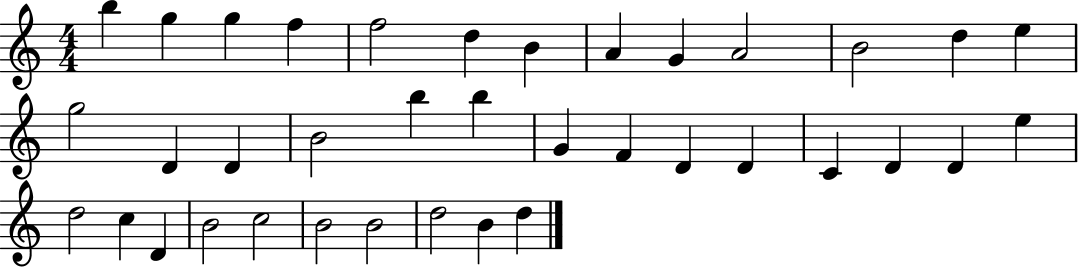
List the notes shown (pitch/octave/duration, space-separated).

B5/q G5/q G5/q F5/q F5/h D5/q B4/q A4/q G4/q A4/h B4/h D5/q E5/q G5/h D4/q D4/q B4/h B5/q B5/q G4/q F4/q D4/q D4/q C4/q D4/q D4/q E5/q D5/h C5/q D4/q B4/h C5/h B4/h B4/h D5/h B4/q D5/q